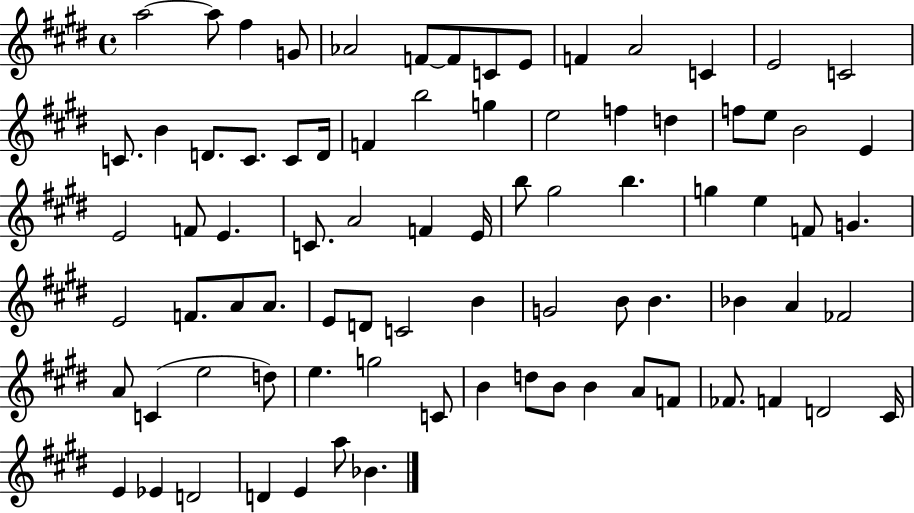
{
  \clef treble
  \time 4/4
  \defaultTimeSignature
  \key e \major
  a''2~ a''8 fis''4 g'8 | aes'2 f'8~ f'8 c'8 e'8 | f'4 a'2 c'4 | e'2 c'2 | \break c'8. b'4 d'8. c'8. c'8 d'16 | f'4 b''2 g''4 | e''2 f''4 d''4 | f''8 e''8 b'2 e'4 | \break e'2 f'8 e'4. | c'8. a'2 f'4 e'16 | b''8 gis''2 b''4. | g''4 e''4 f'8 g'4. | \break e'2 f'8. a'8 a'8. | e'8 d'8 c'2 b'4 | g'2 b'8 b'4. | bes'4 a'4 fes'2 | \break a'8 c'4( e''2 d''8) | e''4. g''2 c'8 | b'4 d''8 b'8 b'4 a'8 f'8 | fes'8. f'4 d'2 cis'16 | \break e'4 ees'4 d'2 | d'4 e'4 a''8 bes'4. | \bar "|."
}